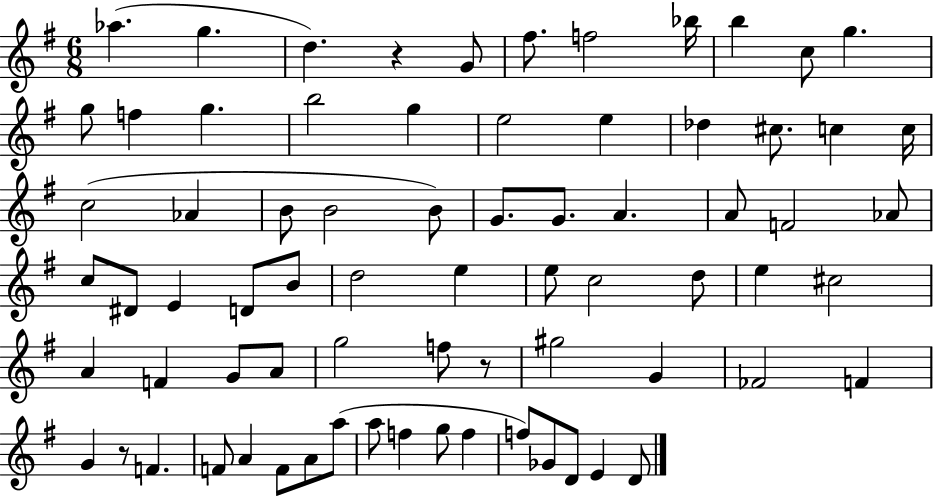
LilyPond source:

{
  \clef treble
  \numericTimeSignature
  \time 6/8
  \key g \major
  aes''4.( g''4. | d''4.) r4 g'8 | fis''8. f''2 bes''16 | b''4 c''8 g''4. | \break g''8 f''4 g''4. | b''2 g''4 | e''2 e''4 | des''4 cis''8. c''4 c''16 | \break c''2( aes'4 | b'8 b'2 b'8) | g'8. g'8. a'4. | a'8 f'2 aes'8 | \break c''8 dis'8 e'4 d'8 b'8 | d''2 e''4 | e''8 c''2 d''8 | e''4 cis''2 | \break a'4 f'4 g'8 a'8 | g''2 f''8 r8 | gis''2 g'4 | fes'2 f'4 | \break g'4 r8 f'4. | f'8 a'4 f'8 a'8 a''8( | a''8 f''4 g''8 f''4 | f''8) ges'8 d'8 e'4 d'8 | \break \bar "|."
}